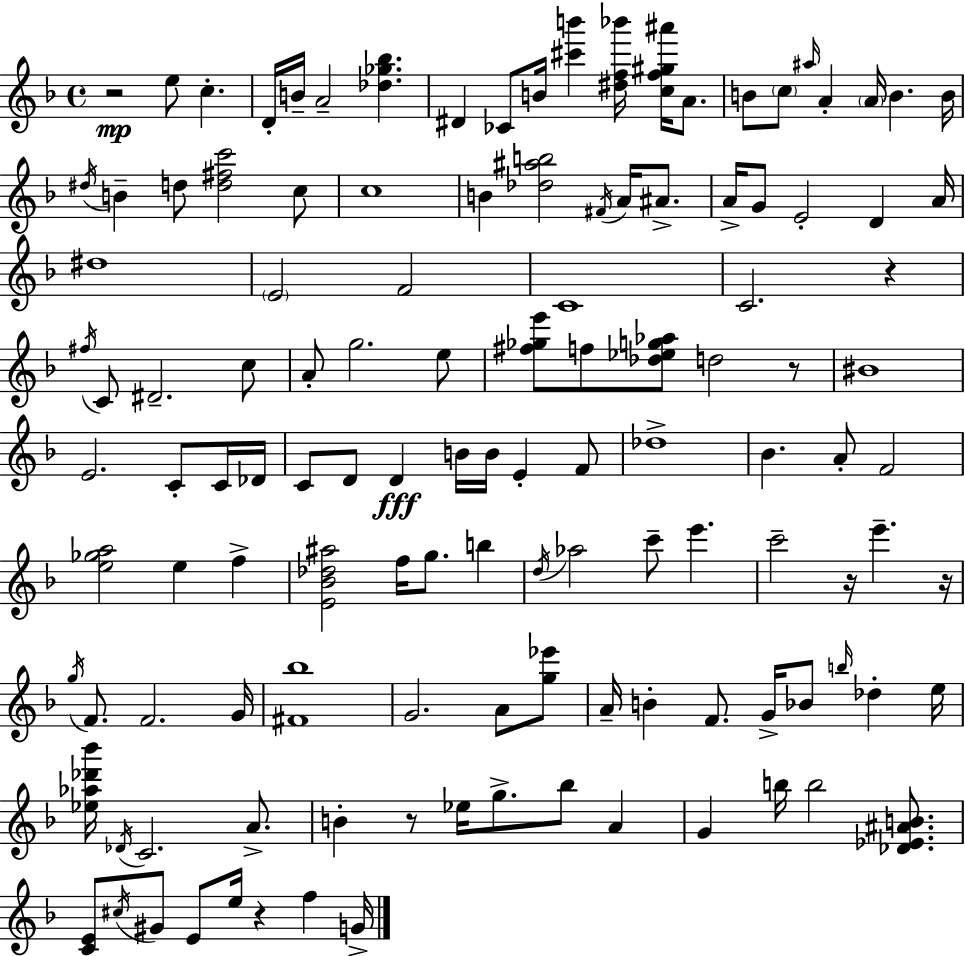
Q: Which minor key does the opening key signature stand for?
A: D minor